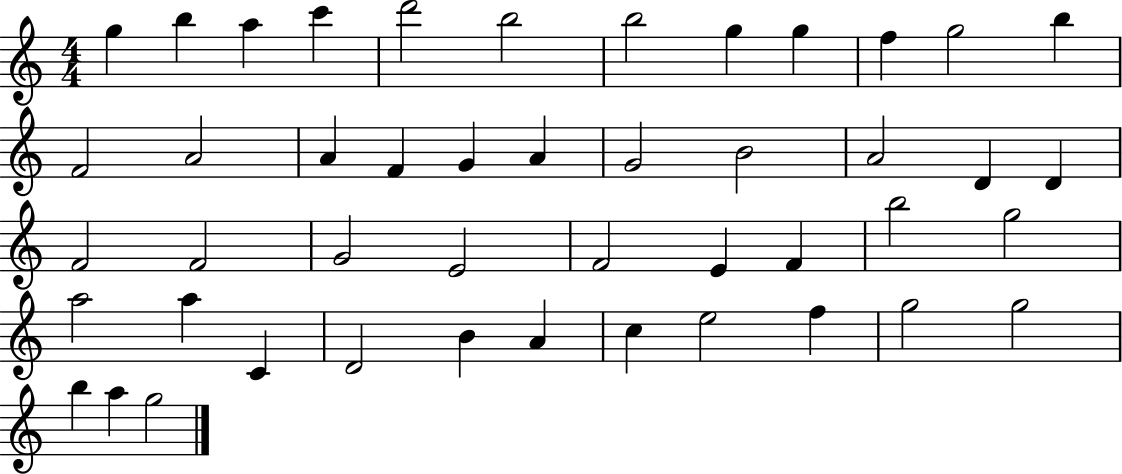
X:1
T:
M:4/4
L:1/8
K:C
g2 b2 a2 c'2 | d'4 b4 | b4 g2 g2 | f2 g4 b2 |
F4 A4 | A2 F2 G2 A2 | G4 B4 | A4 D2 D2 |
F4 F4 | G4 E4 | F4 E2 F2 | b4 g4 |
a4 a2 C2 | D4 B2 A2 | c2 e4 f2 | g4 g4 |
b2 a2 g4 |]